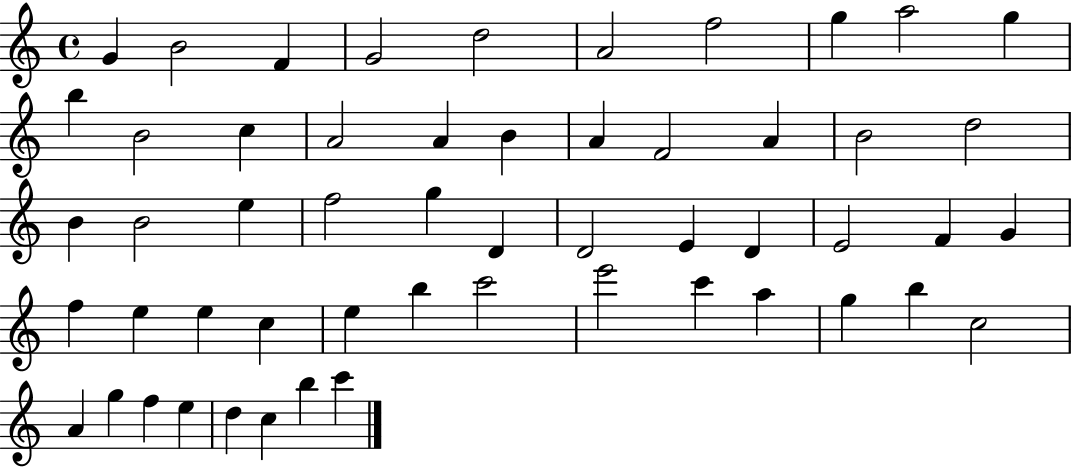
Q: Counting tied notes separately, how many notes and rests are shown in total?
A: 54